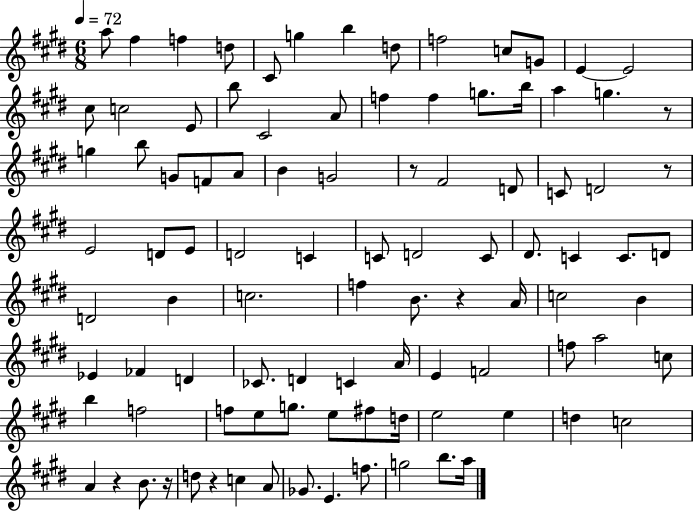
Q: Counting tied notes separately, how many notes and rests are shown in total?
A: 98